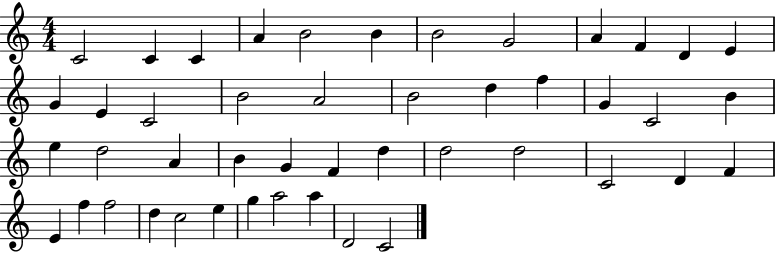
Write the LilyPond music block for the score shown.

{
  \clef treble
  \numericTimeSignature
  \time 4/4
  \key c \major
  c'2 c'4 c'4 | a'4 b'2 b'4 | b'2 g'2 | a'4 f'4 d'4 e'4 | \break g'4 e'4 c'2 | b'2 a'2 | b'2 d''4 f''4 | g'4 c'2 b'4 | \break e''4 d''2 a'4 | b'4 g'4 f'4 d''4 | d''2 d''2 | c'2 d'4 f'4 | \break e'4 f''4 f''2 | d''4 c''2 e''4 | g''4 a''2 a''4 | d'2 c'2 | \break \bar "|."
}